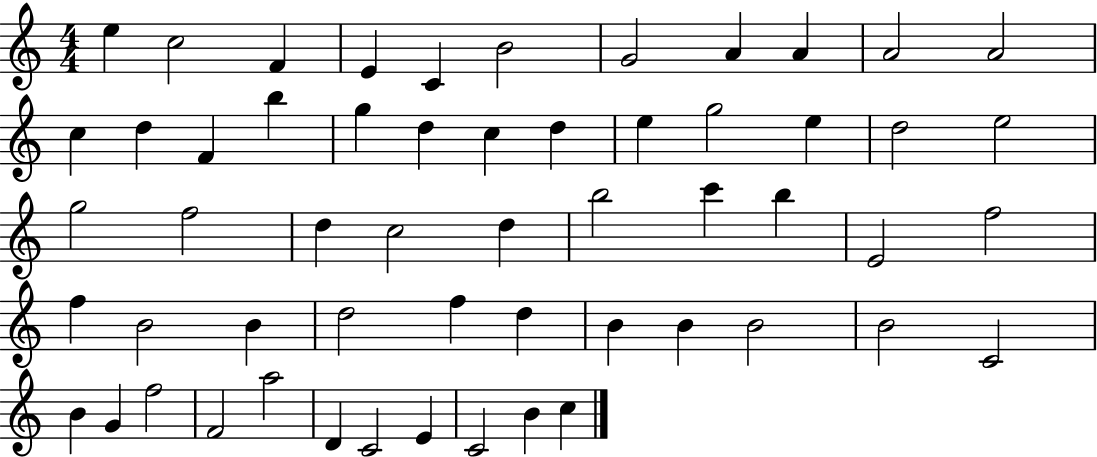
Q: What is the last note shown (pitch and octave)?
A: C5